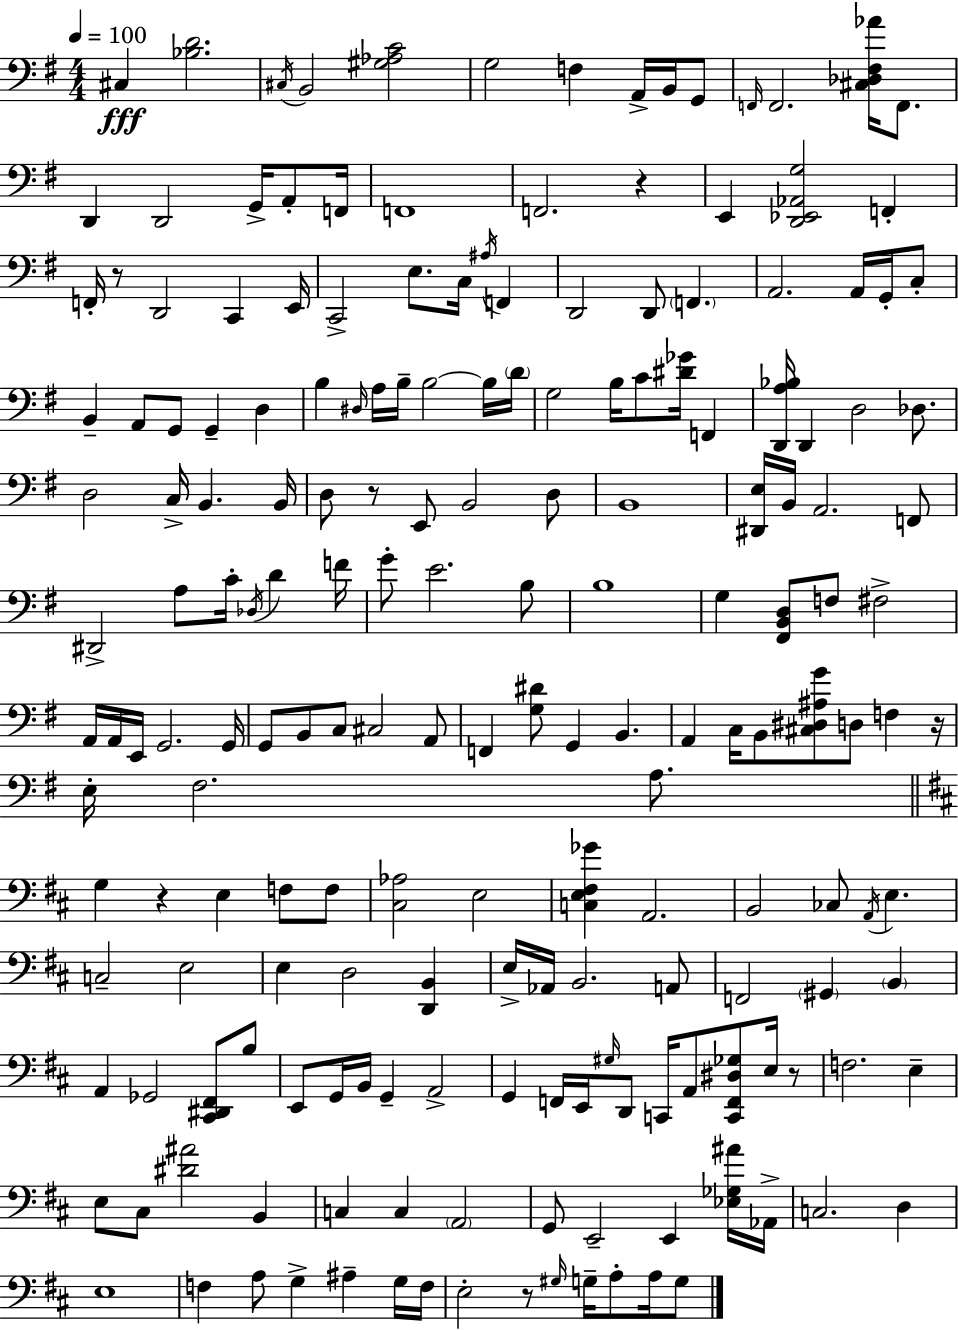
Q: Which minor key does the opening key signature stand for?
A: E minor